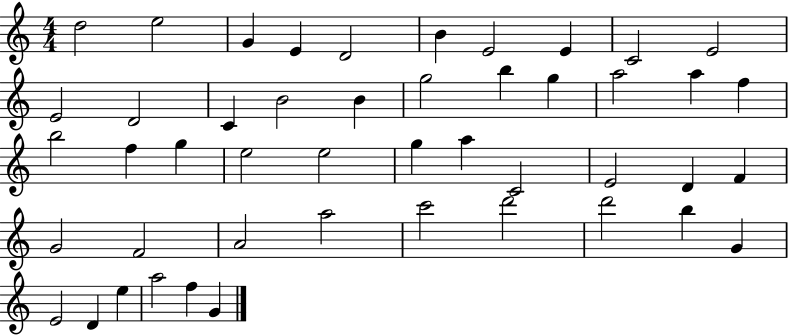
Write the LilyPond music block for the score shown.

{
  \clef treble
  \numericTimeSignature
  \time 4/4
  \key c \major
  d''2 e''2 | g'4 e'4 d'2 | b'4 e'2 e'4 | c'2 e'2 | \break e'2 d'2 | c'4 b'2 b'4 | g''2 b''4 g''4 | a''2 a''4 f''4 | \break b''2 f''4 g''4 | e''2 e''2 | g''4 a''4 c'2 | e'2 d'4 f'4 | \break g'2 f'2 | a'2 a''2 | c'''2 d'''2 | d'''2 b''4 g'4 | \break e'2 d'4 e''4 | a''2 f''4 g'4 | \bar "|."
}